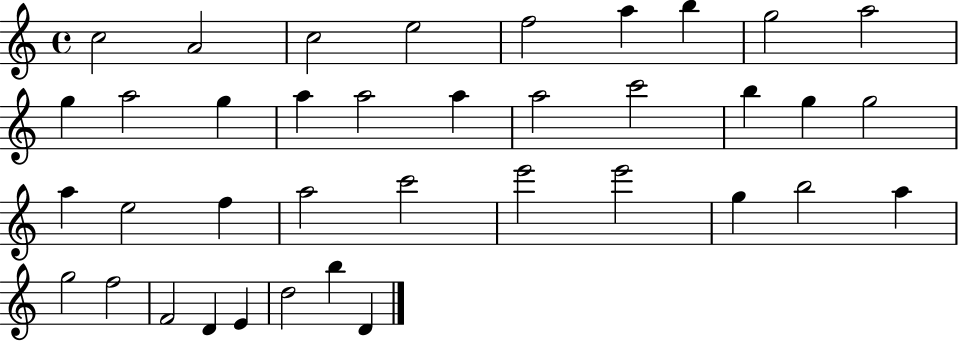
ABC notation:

X:1
T:
M:C
L:1/8
K:C
c4 A4 | c4 e4 | f4 a2 b2 | g4 a4 |
g2 a4 g2 | a2 a4 a2 | a4 c'4 | b2 g2 g4 |
a2 e4 f2 | a4 c'4 | e'4 e'4 | g2 b4 a2 |
g4 f4 | F4 D2 E2 | d4 b2 D2 |]